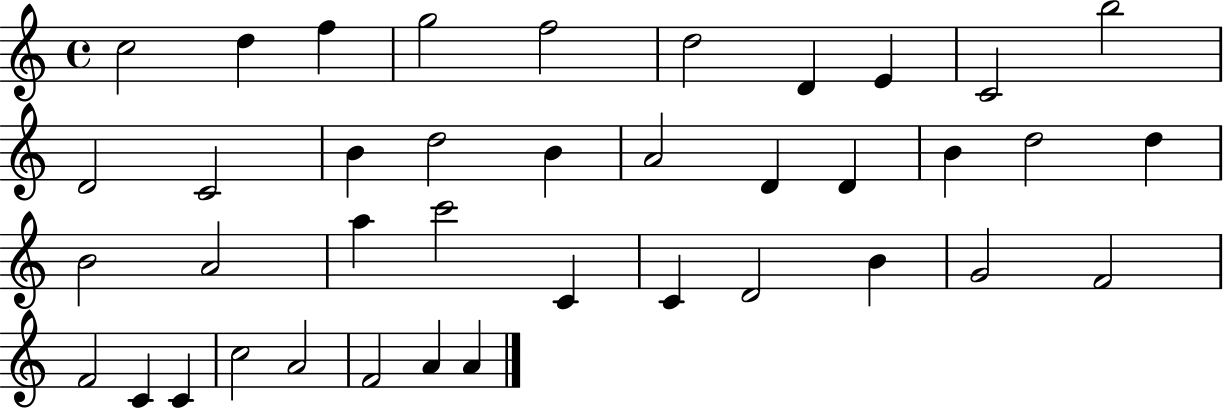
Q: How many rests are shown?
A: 0